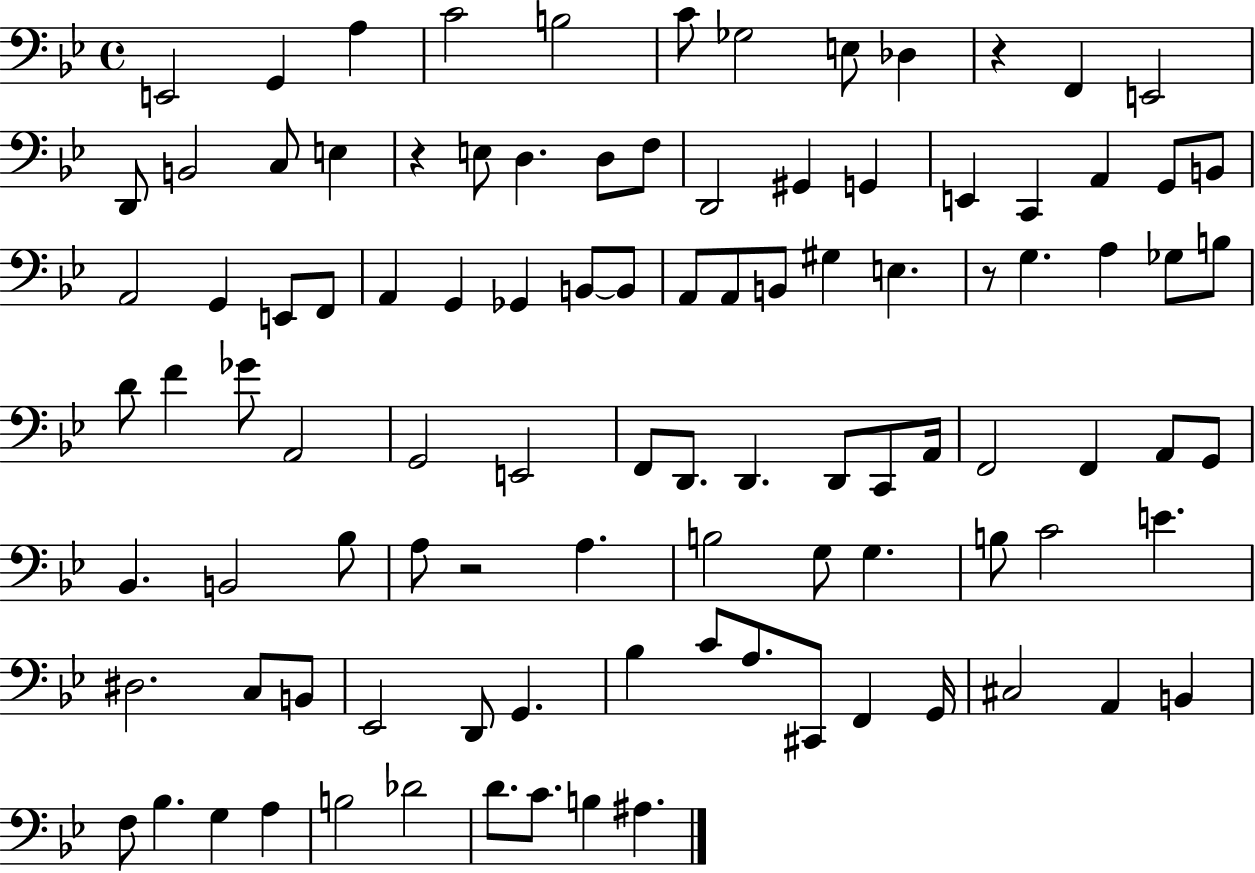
{
  \clef bass
  \time 4/4
  \defaultTimeSignature
  \key bes \major
  e,2 g,4 a4 | c'2 b2 | c'8 ges2 e8 des4 | r4 f,4 e,2 | \break d,8 b,2 c8 e4 | r4 e8 d4. d8 f8 | d,2 gis,4 g,4 | e,4 c,4 a,4 g,8 b,8 | \break a,2 g,4 e,8 f,8 | a,4 g,4 ges,4 b,8~ b,8 | a,8 a,8 b,8 gis4 e4. | r8 g4. a4 ges8 b8 | \break d'8 f'4 ges'8 a,2 | g,2 e,2 | f,8 d,8. d,4. d,8 c,8 a,16 | f,2 f,4 a,8 g,8 | \break bes,4. b,2 bes8 | a8 r2 a4. | b2 g8 g4. | b8 c'2 e'4. | \break dis2. c8 b,8 | ees,2 d,8 g,4. | bes4 c'8 a8. cis,8 f,4 g,16 | cis2 a,4 b,4 | \break f8 bes4. g4 a4 | b2 des'2 | d'8. c'8. b4 ais4. | \bar "|."
}